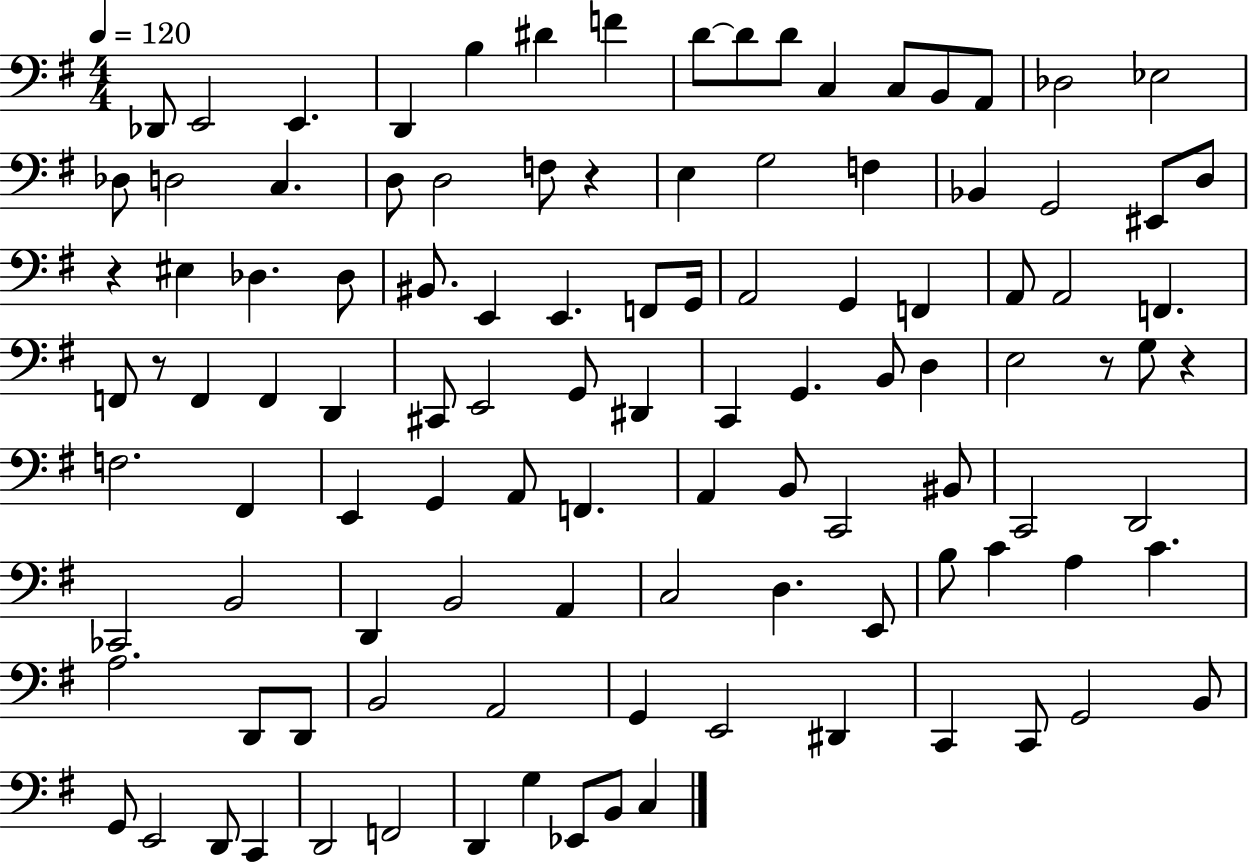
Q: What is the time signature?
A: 4/4